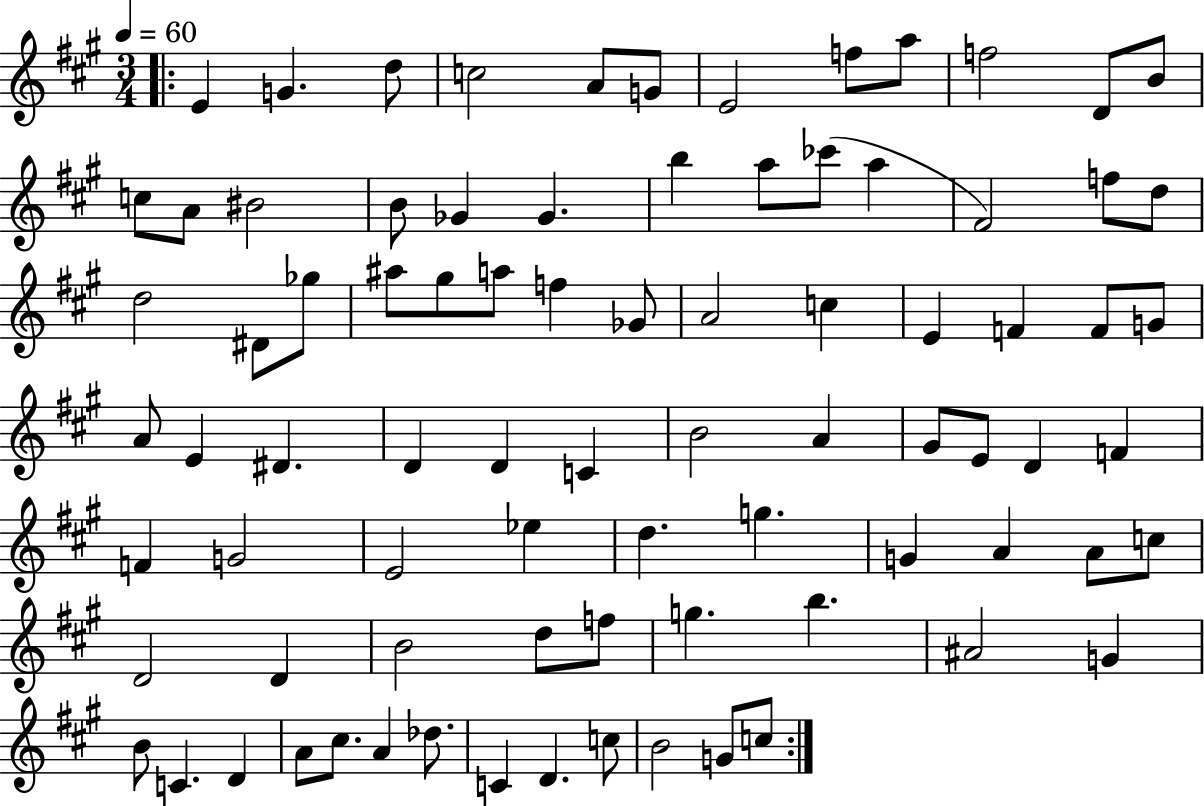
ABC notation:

X:1
T:
M:3/4
L:1/8
Q:1/4=60
K:A
|: E2 =G3 d | =c4 A =G | E4 =f a | =f4 D B |
=c A ^B4 | B _G2 _G3 | b2 a (_c' a2 | F4) =f d |
d4 ^D _g | ^a g =a =f2 _G | A4 =c2 | E2 =F2 =F =G |
A E2 ^D3 | D2 D2 =C2 | B4 A2 | G E D2 =F2 |
=F2 =G4 | E4 _e2 | d3 =g3 | =G2 A2 A =c |
D4 D2 | B4 d =f | =g3 b3 | ^A4 =G2 |
B =C3 D2 | A c3/2 A2 _d3/2 | =C2 D3 =c | B4 =G =c :|